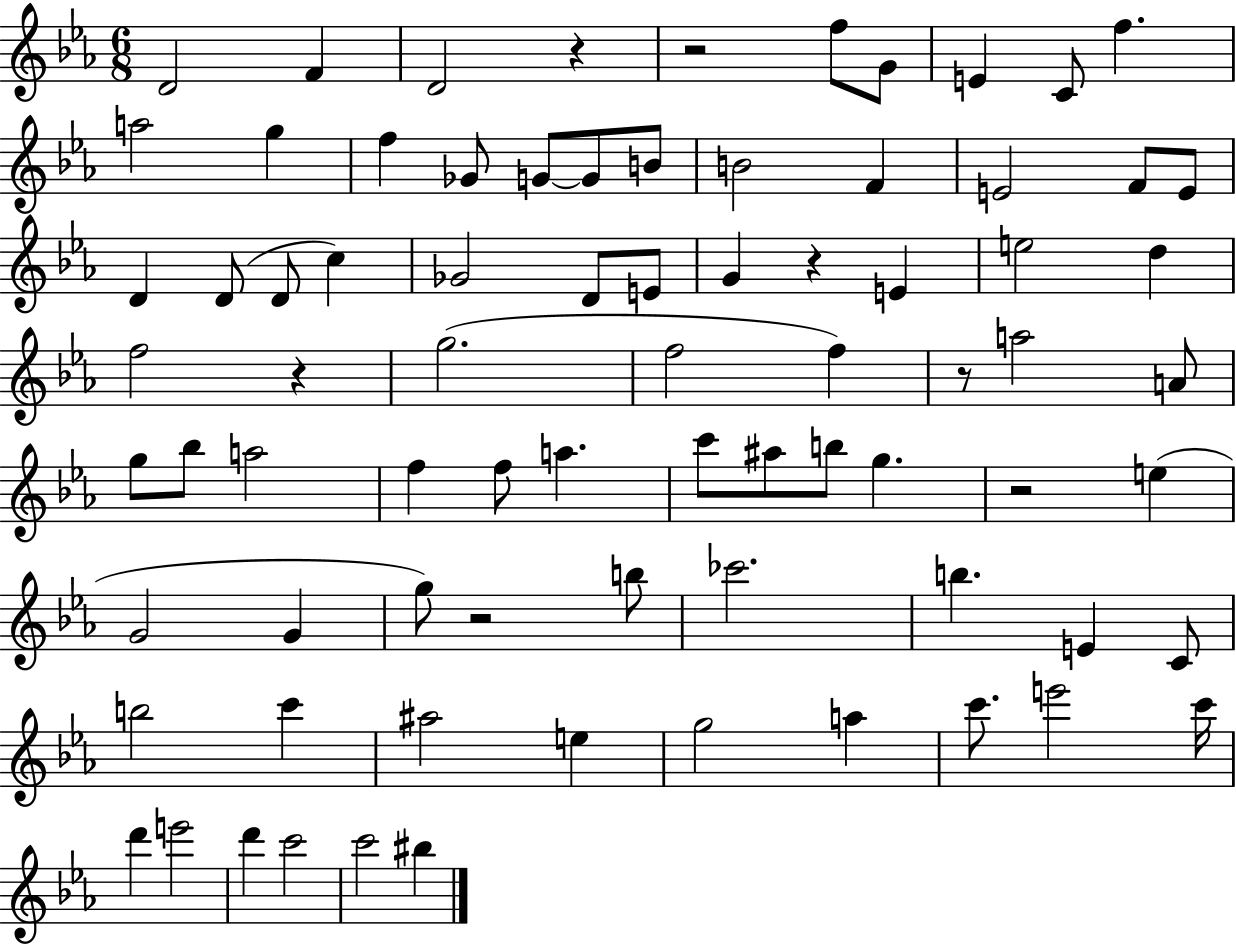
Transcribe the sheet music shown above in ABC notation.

X:1
T:
M:6/8
L:1/8
K:Eb
D4 F2 | D4 z2 | z4 f G | =E2 C f3 |
=a4 g2 | f2 _G =G- =G =B | =B4 F2 | =E4 F =E |
D2 (D D c2) | _G4 D =E | G2 z2 =E2 | =e4 d2 |
f4 z2 | (g6 | f4 f2) | z =a4 =A |
g b =a4 | f2 f =a3 | c' ^a =b g3 | z4 (=e2 |
G4 G2 | g) z4 =b | _c'6 | =b3 =E2 C |
=b4 c'2 | ^a4 =e2 | g4 =a2 | c'3/2 =e'4 c'/2 |
d'2 =e'4 | d'2 c'4 | c'4 ^b2 |]